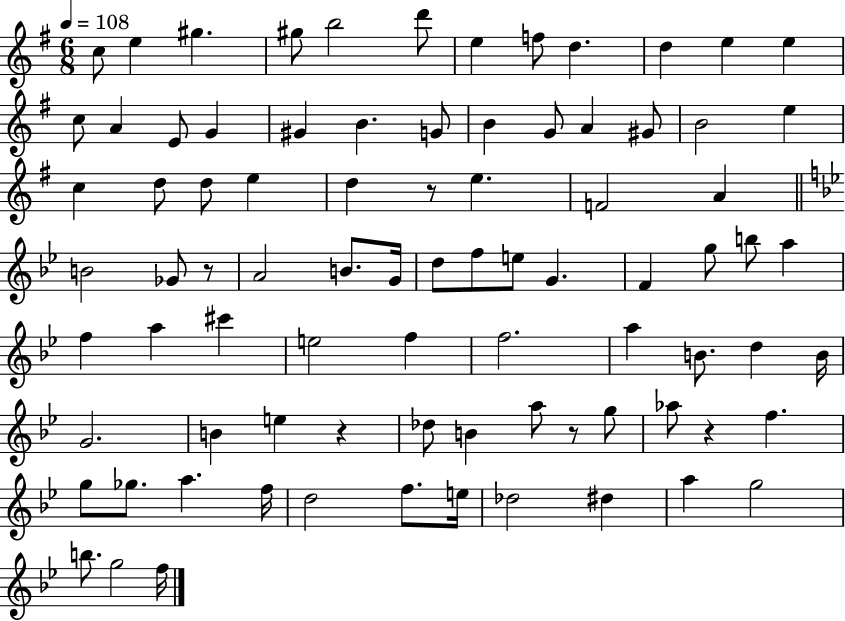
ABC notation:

X:1
T:
M:6/8
L:1/8
Q:1/4=108
K:G
c e2 ^g3 | ^g b4 d' | e2 =f d3 | d2 e2 e2 |
c A2 E G2 | ^G2 B3 =G | B2 G A2 ^G | B4 e2 |
c2 d d e2 | d2 z e3 | =F4 A2 ||
K:Bb
=B4 _G z | A4 =B3/2 G/2 | d f =e G3 | F2 g =b a2 |
f2 a2 ^c'2 | =e4 f2 | f6 | a2 =B3/2 d2 =B/2 |
G6 | =B2 =e2 z2 | _d =B2 a z g | _a z2 f3 |
g _g3/2 a3 f/2 | d4 f3/2 =e/2 | _d4 ^d2 | a2 g4 |
=b3/2 g4 f/2 |]